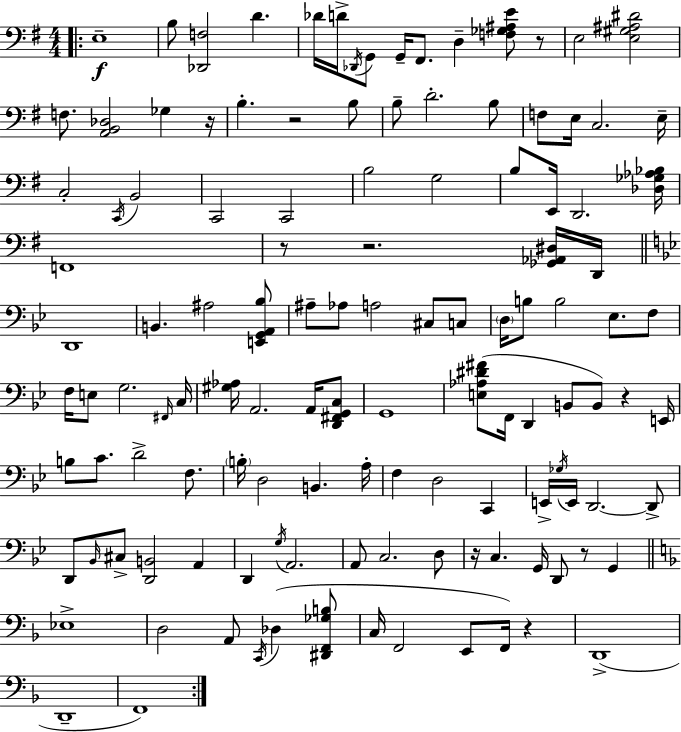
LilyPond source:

{
  \clef bass
  \numericTimeSignature
  \time 4/4
  \key g \major
  \repeat volta 2 { \bar ".|:" e1--\f | b8 <des, f>2 d'4. | des'16 d'16-> \acciaccatura { des,16 } g,8 g,16-- fis,8. d4-- <f ges ais e'>8 r8 | e2 <e gis ais dis'>2 | \break f8. <a, b, des>2 ges4 r16 | b4.-. r2 b8 | b8-- d'2.-. b8 | f8 e16 c2. e16-- | \break c2-. \acciaccatura { c,16 } b,2 | c,2 c,2 | b2 g2 | b8 e,16 d,2. <des ges aes bes>16 | \break f,1 | r8 r2. <ges, aes, dis>16 d,16 | \bar "||" \break \key bes \major d,1 | b,4. ais2 <e, g, a, bes>8 | ais8-- aes8 a2 cis8 c8 | \parenthesize d16 b8 b2 ees8. f8 | \break f16 e8 g2. \grace { fis,16 } c16 | <gis aes>16 a,2. a,16 <d, fis, g, c>8 | g,1 | <e aes dis' fis'>8( f,16 d,4 b,8 b,8) r4 e,16 | \break b8 c'8. d'2-> f8. | \parenthesize b16-. d2 b,4. a16-. | f4 d2 c,4 | e,16-> \acciaccatura { ges16 } e,16 d,2.~ d,8-> | \break d,8 \grace { bes,16 } cis8-> <d, b,>2 a,4 | d,4 \acciaccatura { g16 } a,2. | a,8 c2. d8 | r16 c4. g,16 d,8 r8 g,4 | \break \bar "||" \break \key d \minor ees1-> | d2 a,8 \acciaccatura { c,16 } des4( <dis, f, ges b>8 | c16 f,2 e,8 f,16) r4 | d,1->( | \break d,1-- | f,1) | }
}